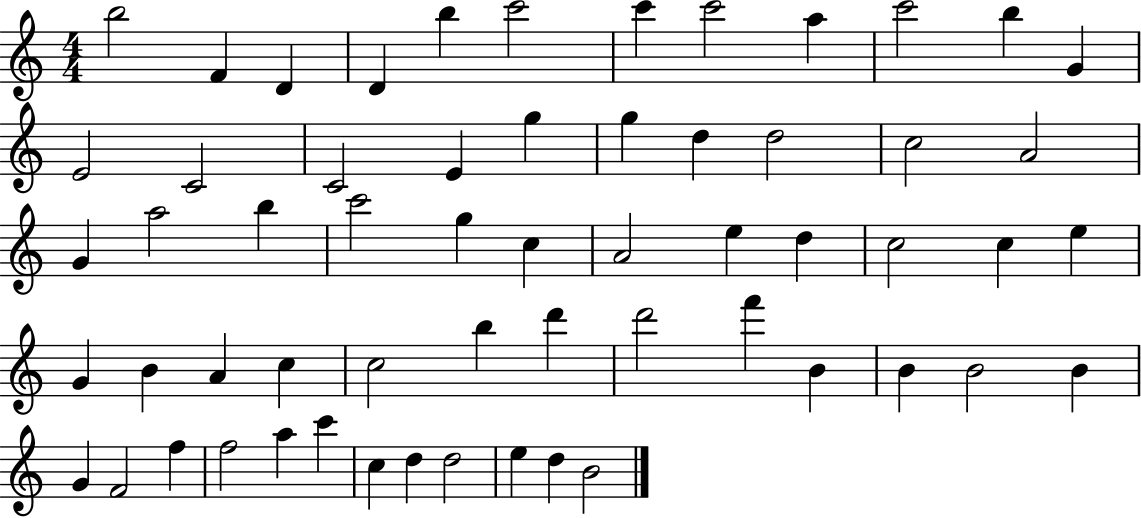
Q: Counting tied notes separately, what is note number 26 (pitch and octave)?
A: C6